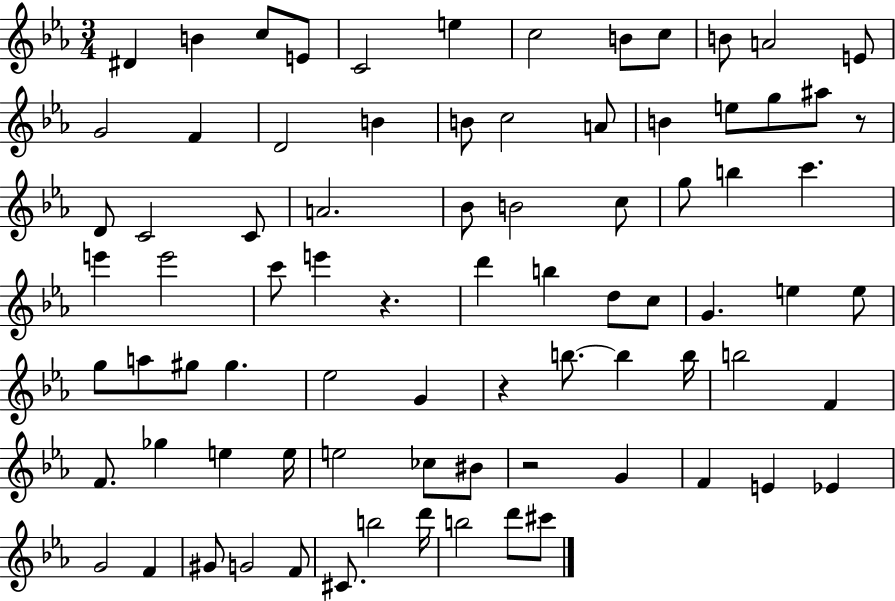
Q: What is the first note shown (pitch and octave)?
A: D#4